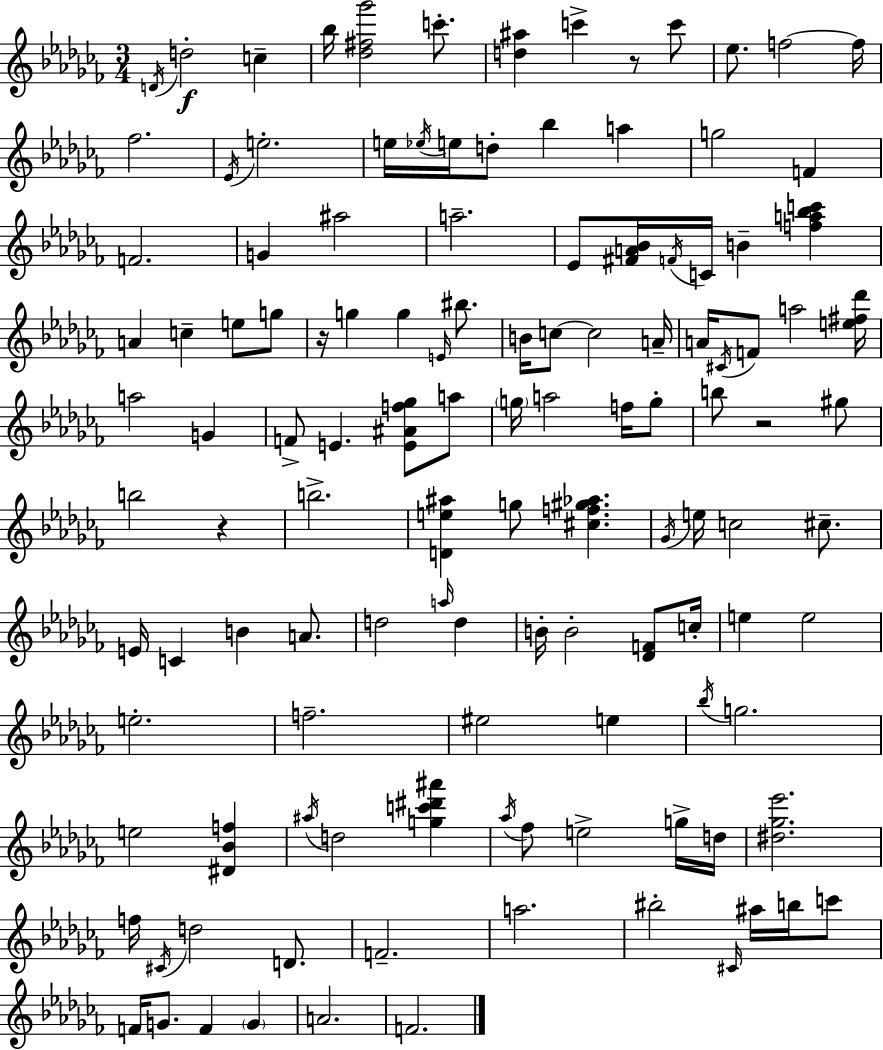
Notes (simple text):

{D4/s} D5/h C5/q Bb5/s [Db5,F#5,Gb6]/h C6/e. [D5,A#5]/q C6/q R/e C6/e Eb5/e. F5/h F5/s Fb5/h. {Eb4/s} E5/h. E5/s {Eb5/s} E5/s D5/e Bb5/q A5/q G5/h F4/q F4/h. G4/q A#5/h A5/h. Eb4/e [F#4,A4,Bb4]/s {F4/s} C4/s B4/q [F5,A5,Bb5,C6]/q A4/q C5/q E5/e G5/e R/s G5/q G5/q {E4/s} B#5/e. B4/s C5/e C5/h A4/s A4/s {C#4/s} F4/e A5/h [E5,F#5,Db6]/s A5/h G4/q F4/e E4/q. [E4,A#4,F5,Gb5]/e A5/e G5/s A5/h F5/s G5/e B5/e R/h G#5/e B5/h R/q B5/h. [D4,E5,A#5]/q G5/e [C#5,F5,G#5,Ab5]/q. {Gb4/s} E5/s C5/h C#5/e. E4/s C4/q B4/q A4/e. D5/h {A5/s} D5/q B4/s B4/h [Db4,F4]/e C5/s E5/q E5/h E5/h. F5/h. E#5/h E5/q {Bb5/s} G5/h. E5/h [D#4,Bb4,F5]/q {A#5/s} D5/h [G5,C6,D#6,A#6]/q {Ab5/s} Fb5/e E5/h G5/s D5/s [D#5,Gb5,Eb6]/h. F5/s {C#4/s} D5/h D4/e. F4/h. A5/h. B#5/h {C#4/s} A#5/s B5/s C6/e F4/s G4/e. F4/q G4/q A4/h. F4/h.